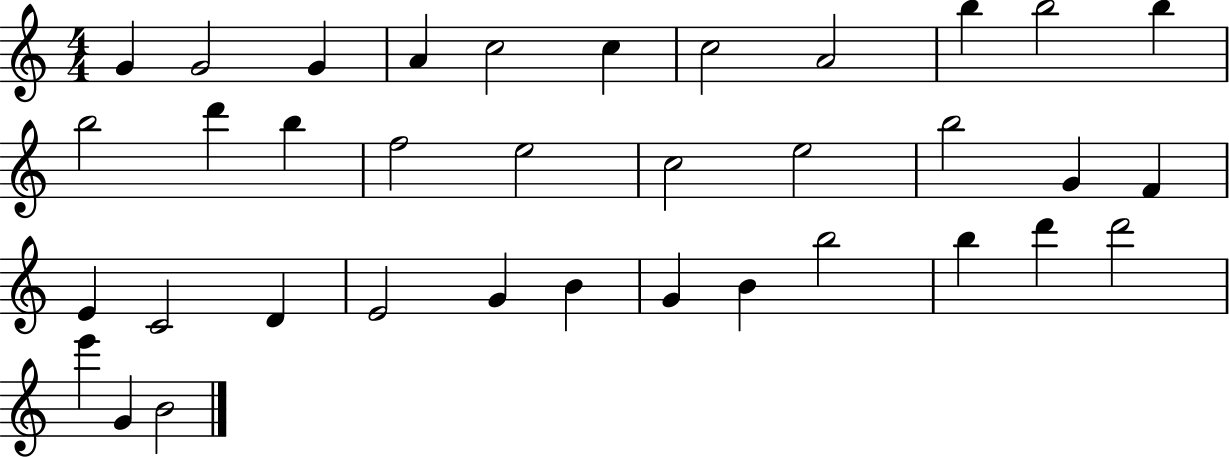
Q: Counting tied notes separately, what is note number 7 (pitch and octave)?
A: C5